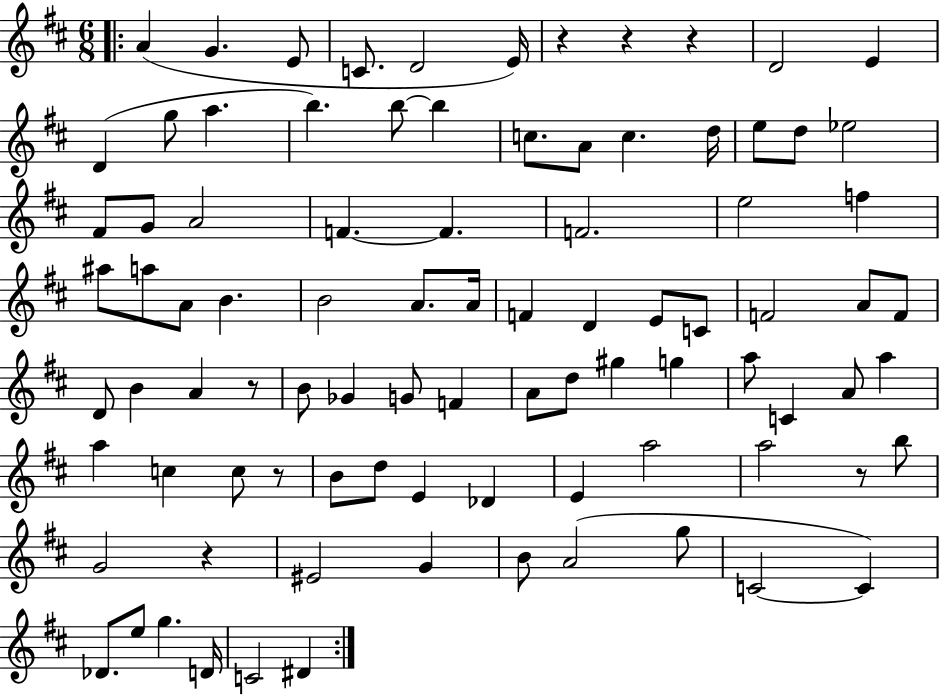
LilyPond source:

{
  \clef treble
  \numericTimeSignature
  \time 6/8
  \key d \major
  \repeat volta 2 { \bar ".|:" a'4( g'4. e'8 | c'8. d'2 e'16) | r4 r4 r4 | d'2 e'4 | \break d'4( g''8 a''4. | b''4.) b''8~ b''4 | c''8. a'8 c''4. d''16 | e''8 d''8 ees''2 | \break fis'8 g'8 a'2 | f'4.~ f'4. | f'2. | e''2 f''4 | \break ais''8 a''8 a'8 b'4. | b'2 a'8. a'16 | f'4 d'4 e'8 c'8 | f'2 a'8 f'8 | \break d'8 b'4 a'4 r8 | b'8 ges'4 g'8 f'4 | a'8 d''8 gis''4 g''4 | a''8 c'4 a'8 a''4 | \break a''4 c''4 c''8 r8 | b'8 d''8 e'4 des'4 | e'4 a''2 | a''2 r8 b''8 | \break g'2 r4 | eis'2 g'4 | b'8 a'2( g''8 | c'2~ c'4) | \break des'8. e''8 g''4. d'16 | c'2 dis'4 | }
}